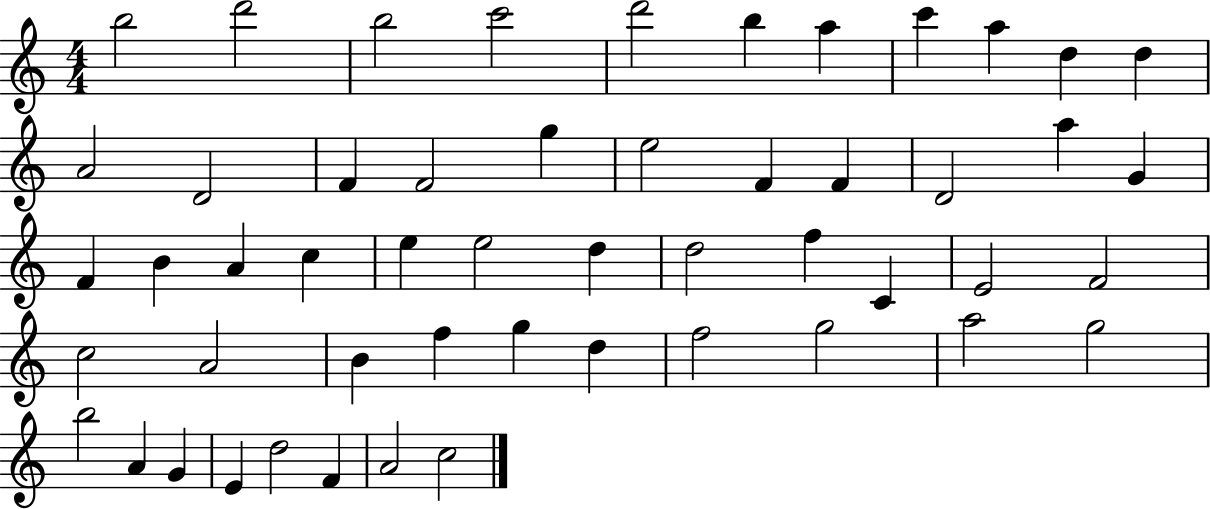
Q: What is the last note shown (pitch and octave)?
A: C5